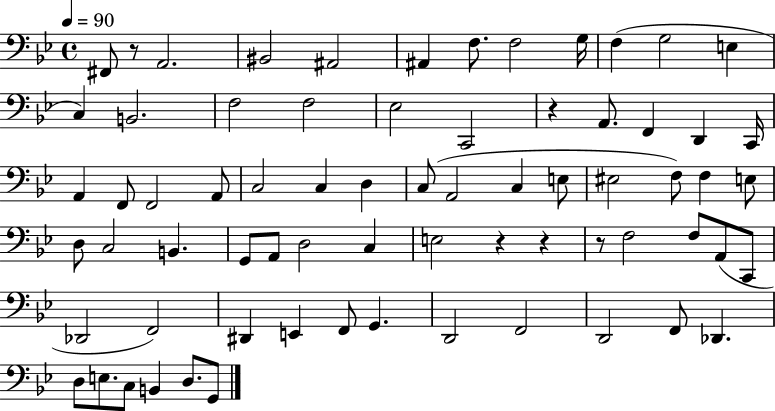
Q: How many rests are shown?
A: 5